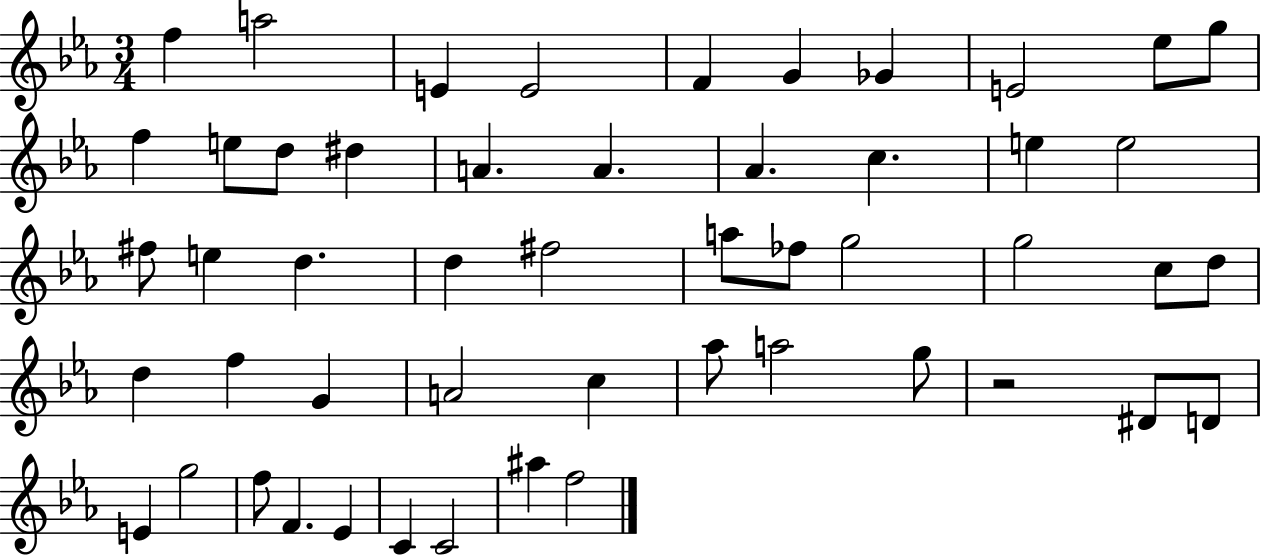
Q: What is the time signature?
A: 3/4